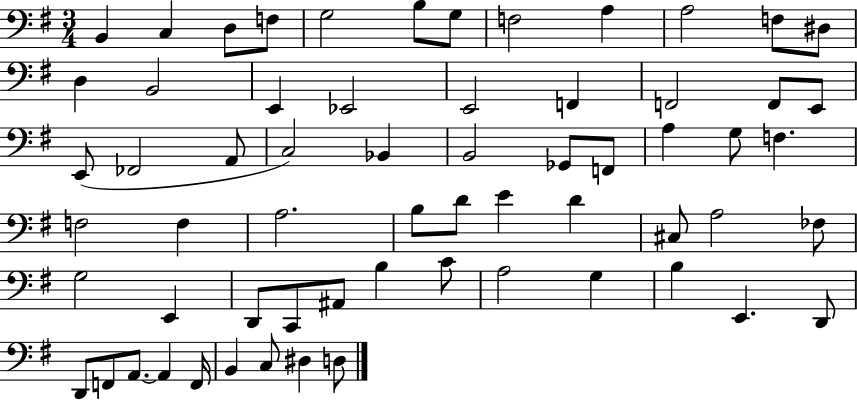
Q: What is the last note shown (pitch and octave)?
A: D3